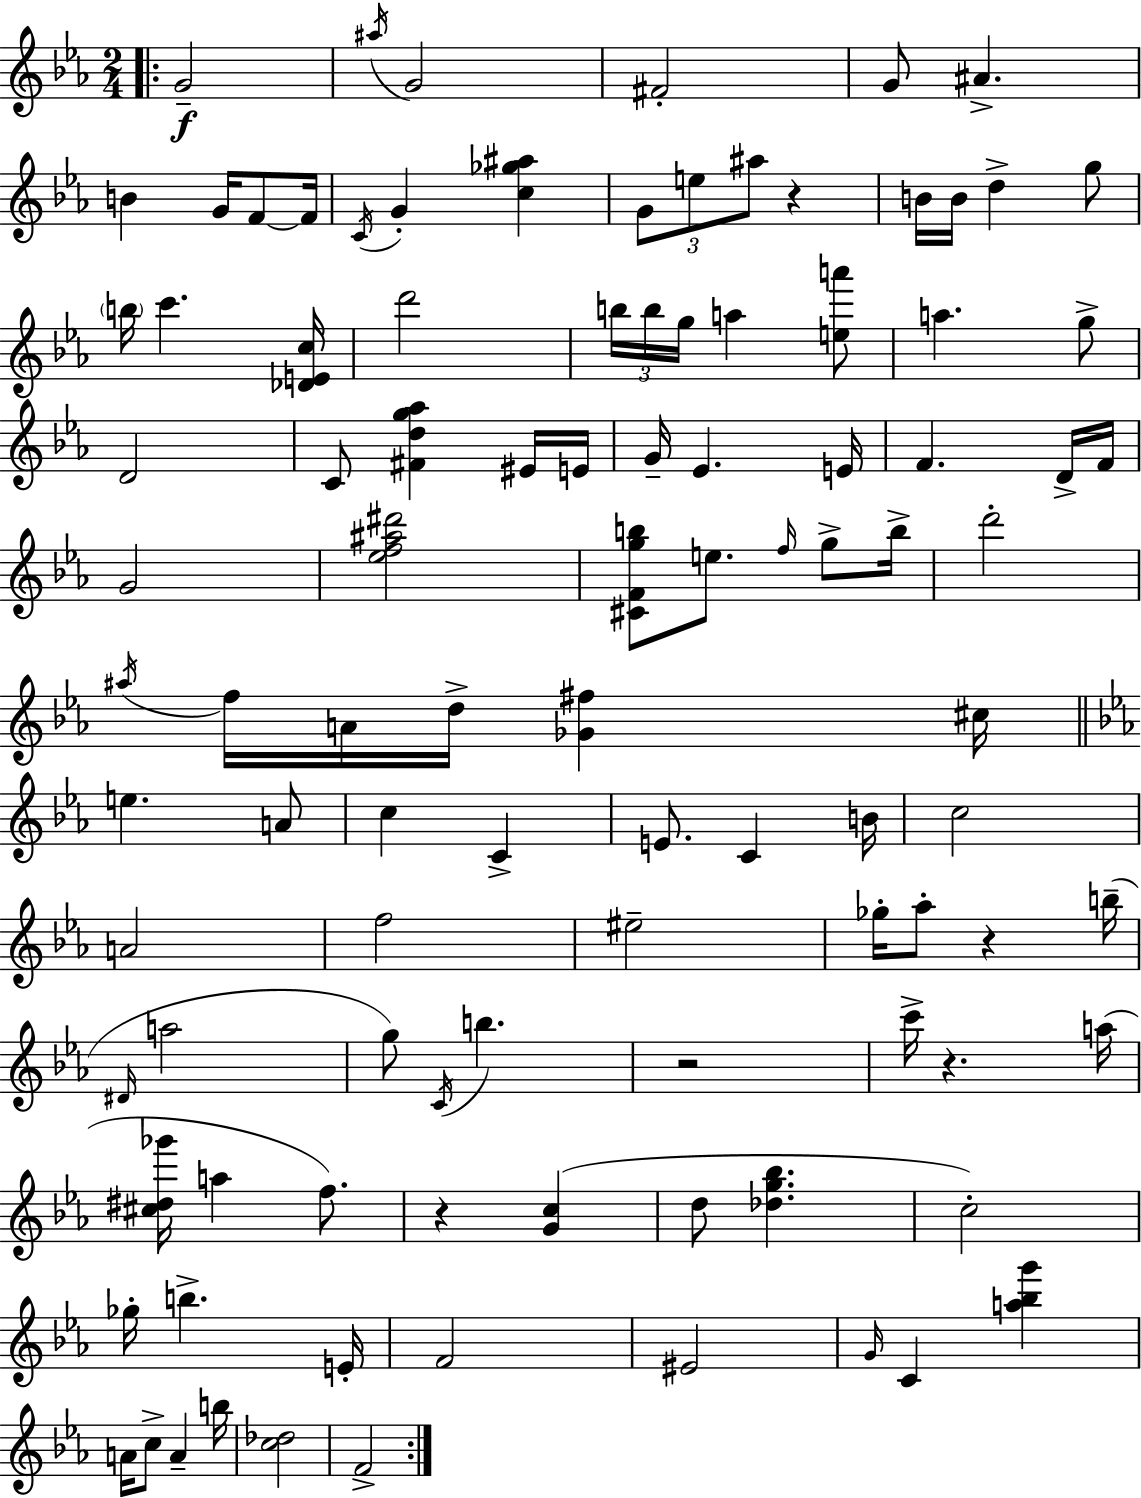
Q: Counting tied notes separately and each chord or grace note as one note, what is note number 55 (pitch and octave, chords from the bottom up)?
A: [Gb4,F#5]